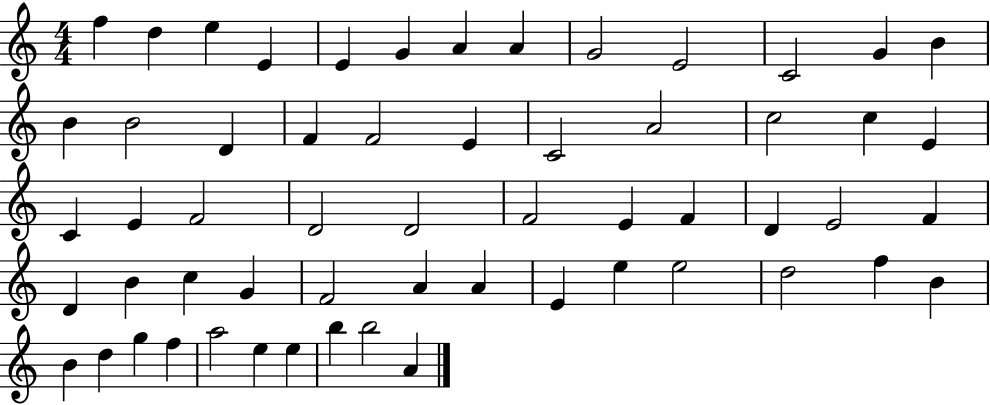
{
  \clef treble
  \numericTimeSignature
  \time 4/4
  \key c \major
  f''4 d''4 e''4 e'4 | e'4 g'4 a'4 a'4 | g'2 e'2 | c'2 g'4 b'4 | \break b'4 b'2 d'4 | f'4 f'2 e'4 | c'2 a'2 | c''2 c''4 e'4 | \break c'4 e'4 f'2 | d'2 d'2 | f'2 e'4 f'4 | d'4 e'2 f'4 | \break d'4 b'4 c''4 g'4 | f'2 a'4 a'4 | e'4 e''4 e''2 | d''2 f''4 b'4 | \break b'4 d''4 g''4 f''4 | a''2 e''4 e''4 | b''4 b''2 a'4 | \bar "|."
}